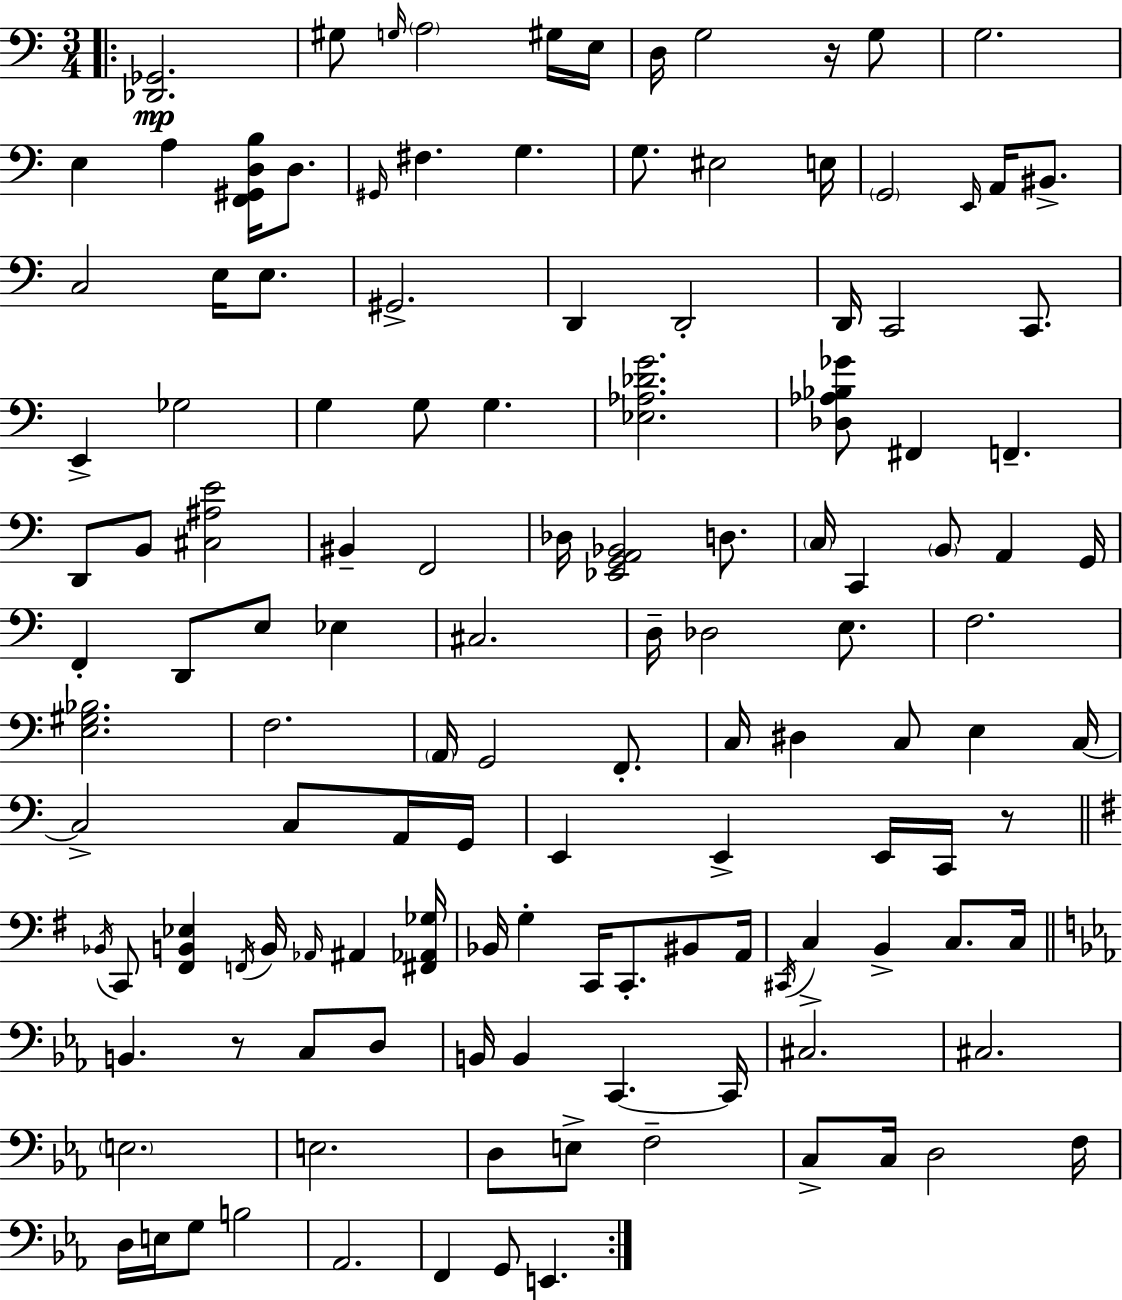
{
  \clef bass
  \numericTimeSignature
  \time 3/4
  \key c \major
  \repeat volta 2 { \bar ".|:" <des, ges,>2.\mp | gis8 \grace { g16 } \parenthesize a2 gis16 e16 | d16 g2 r16 g8 | g2. | \break e4 a4 <f, gis, d b>16 d8. | \grace { gis,16 } fis4. g4. | g8. eis2 e16 | \parenthesize g,2 \grace { e,16 } a,16 bis,8.-> | \break c2 e16 e8. | gis,2.-> | d,4 d,2-. | d,16 c,2 c,8. | \break e,4-> ges2 | g4 g8 g4. | <ees aes des' g'>2. | <des aes bes ges'>8 fis,4 f,4.-- | \break d,8 b,8 <cis ais e'>2 | bis,4-- f,2 | des16 <ees, g, a, bes,>2 d8. | \parenthesize c16 c,4 \parenthesize b,8 a,4 g,16 | \break f,4-. d,8 e8 ees4 | cis2. | d16-- des2 e8. | f2. | \break <e gis bes>2. | f2. | \parenthesize a,16 g,2 f,8.-. | c16 dis4 c8 e4 c16~ | \break c2-> c8 a,16 g,16 | e,4 e,4-> e,16 c,16 r8 | \bar "||" \break \key g \major \acciaccatura { bes,16 } c,8 <fis, b, ees>4 \acciaccatura { f,16 } b,16 \grace { aes,16 } ais,4 <fis, aes, ges>16 | bes,16 g4-. c,16 c,8.-. bis,8 a,16 | \acciaccatura { cis,16 } c4-> b,4-> c8. c16 | \bar "||" \break \key ees \major b,4. r8 c8 d8 | b,16 b,4 c,4.~ c,16 | cis2. | cis2. | \break \parenthesize e2. | e2. | d8 e8-> f2-- | c8-> c16 d2 f16 | \break d16 e16 g8 b2 | aes,2. | f,4 g,8 e,4. | }
}